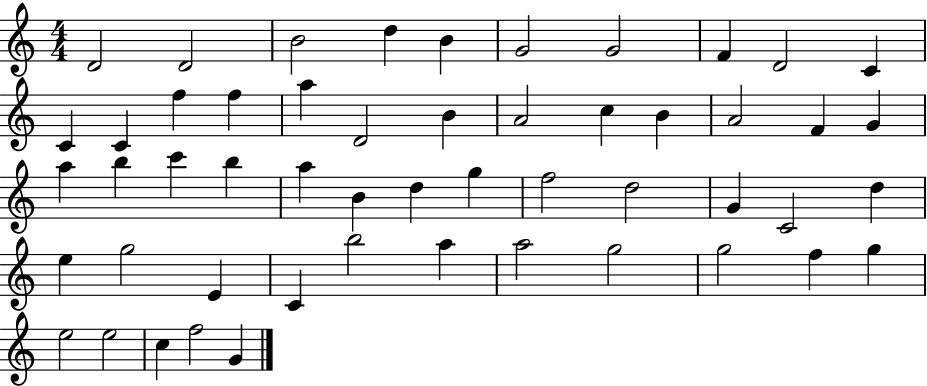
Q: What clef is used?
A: treble